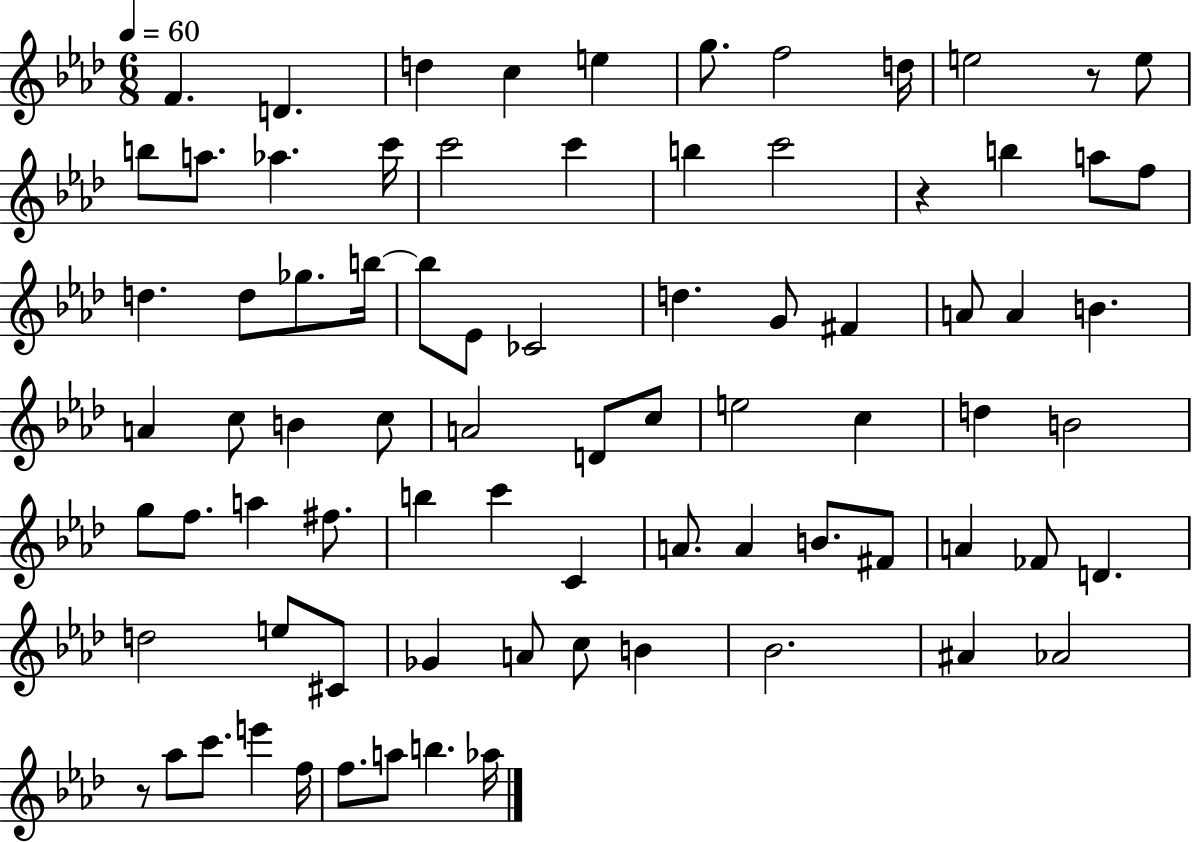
F4/q. D4/q. D5/q C5/q E5/q G5/e. F5/h D5/s E5/h R/e E5/e B5/e A5/e. Ab5/q. C6/s C6/h C6/q B5/q C6/h R/q B5/q A5/e F5/e D5/q. D5/e Gb5/e. B5/s B5/e Eb4/e Cb4/h D5/q. G4/e F#4/q A4/e A4/q B4/q. A4/q C5/e B4/q C5/e A4/h D4/e C5/e E5/h C5/q D5/q B4/h G5/e F5/e. A5/q F#5/e. B5/q C6/q C4/q A4/e. A4/q B4/e. F#4/e A4/q Fb4/e D4/q. D5/h E5/e C#4/e Gb4/q A4/e C5/e B4/q Bb4/h. A#4/q Ab4/h R/e Ab5/e C6/e. E6/q F5/s F5/e. A5/e B5/q. Ab5/s